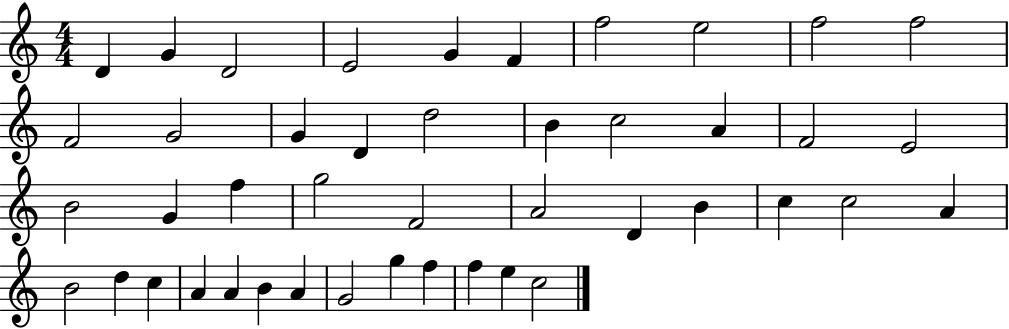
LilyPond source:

{
  \clef treble
  \numericTimeSignature
  \time 4/4
  \key c \major
  d'4 g'4 d'2 | e'2 g'4 f'4 | f''2 e''2 | f''2 f''2 | \break f'2 g'2 | g'4 d'4 d''2 | b'4 c''2 a'4 | f'2 e'2 | \break b'2 g'4 f''4 | g''2 f'2 | a'2 d'4 b'4 | c''4 c''2 a'4 | \break b'2 d''4 c''4 | a'4 a'4 b'4 a'4 | g'2 g''4 f''4 | f''4 e''4 c''2 | \break \bar "|."
}